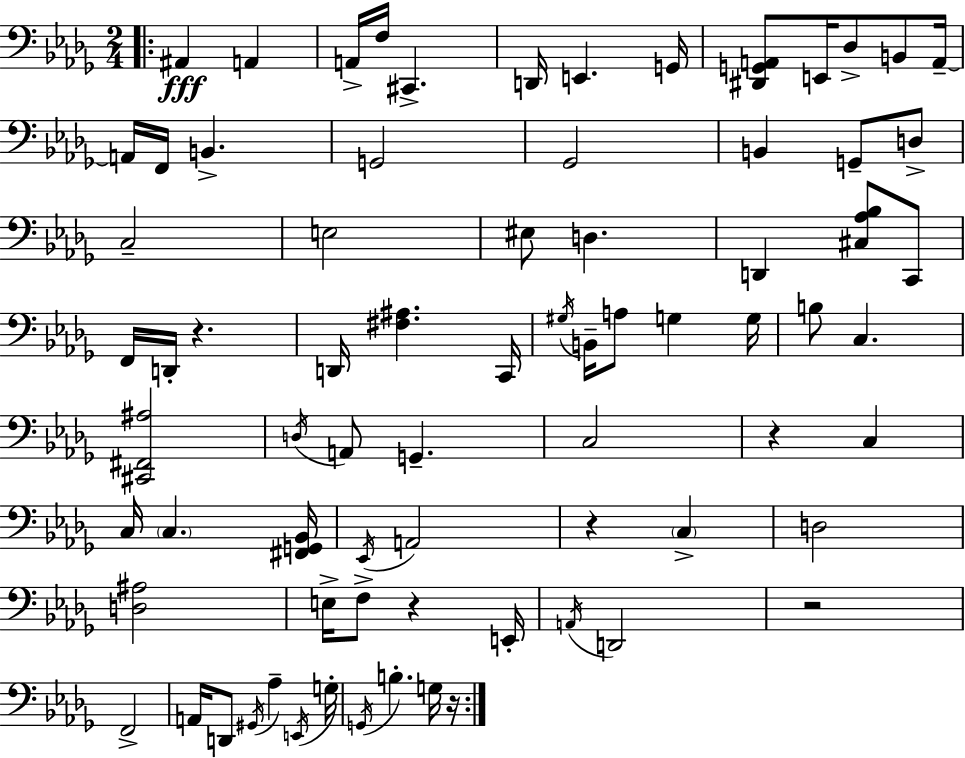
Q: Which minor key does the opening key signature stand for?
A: Bb minor